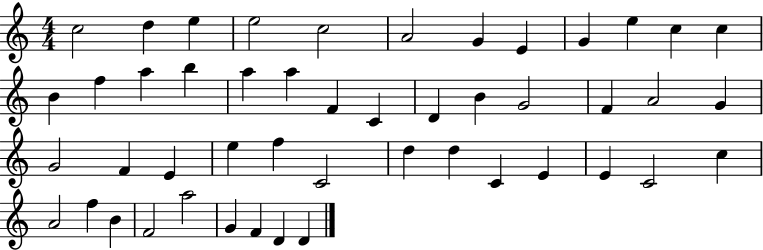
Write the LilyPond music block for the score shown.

{
  \clef treble
  \numericTimeSignature
  \time 4/4
  \key c \major
  c''2 d''4 e''4 | e''2 c''2 | a'2 g'4 e'4 | g'4 e''4 c''4 c''4 | \break b'4 f''4 a''4 b''4 | a''4 a''4 f'4 c'4 | d'4 b'4 g'2 | f'4 a'2 g'4 | \break g'2 f'4 e'4 | e''4 f''4 c'2 | d''4 d''4 c'4 e'4 | e'4 c'2 c''4 | \break a'2 f''4 b'4 | f'2 a''2 | g'4 f'4 d'4 d'4 | \bar "|."
}